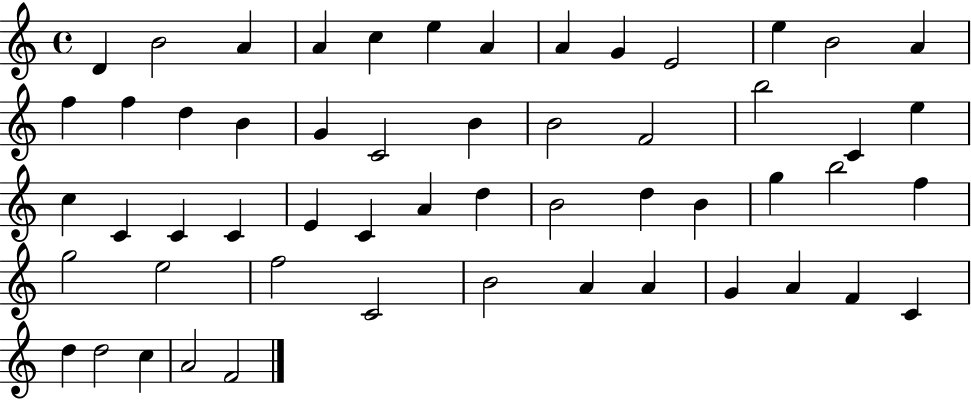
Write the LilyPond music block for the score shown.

{
  \clef treble
  \time 4/4
  \defaultTimeSignature
  \key c \major
  d'4 b'2 a'4 | a'4 c''4 e''4 a'4 | a'4 g'4 e'2 | e''4 b'2 a'4 | \break f''4 f''4 d''4 b'4 | g'4 c'2 b'4 | b'2 f'2 | b''2 c'4 e''4 | \break c''4 c'4 c'4 c'4 | e'4 c'4 a'4 d''4 | b'2 d''4 b'4 | g''4 b''2 f''4 | \break g''2 e''2 | f''2 c'2 | b'2 a'4 a'4 | g'4 a'4 f'4 c'4 | \break d''4 d''2 c''4 | a'2 f'2 | \bar "|."
}